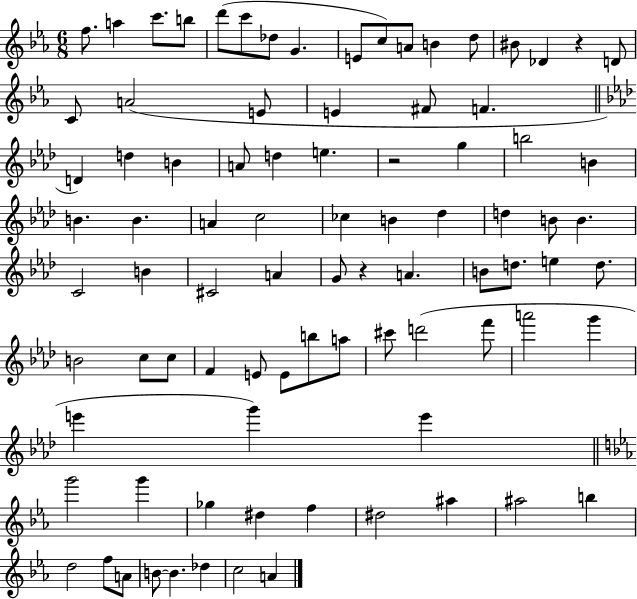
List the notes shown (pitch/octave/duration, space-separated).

F5/e. A5/q C6/e. B5/e D6/e C6/e Db5/e G4/q. E4/e C5/e A4/e B4/q D5/e B#4/e Db4/q R/q D4/e C4/e A4/h E4/e E4/q F#4/e F4/q. D4/q D5/q B4/q A4/e D5/q E5/q. R/h G5/q B5/h B4/q B4/q. B4/q. A4/q C5/h Cb5/q B4/q Db5/q D5/q B4/e B4/q. C4/h B4/q C#4/h A4/q G4/e R/q A4/q. B4/e D5/e. E5/q D5/e. B4/h C5/e C5/e F4/q E4/e E4/e B5/e A5/e C#6/e D6/h F6/e A6/h G6/q E6/q G6/q E6/q G6/h G6/q Gb5/q D#5/q F5/q D#5/h A#5/q A#5/h B5/q D5/h F5/e A4/e B4/e B4/q. Db5/q C5/h A4/q